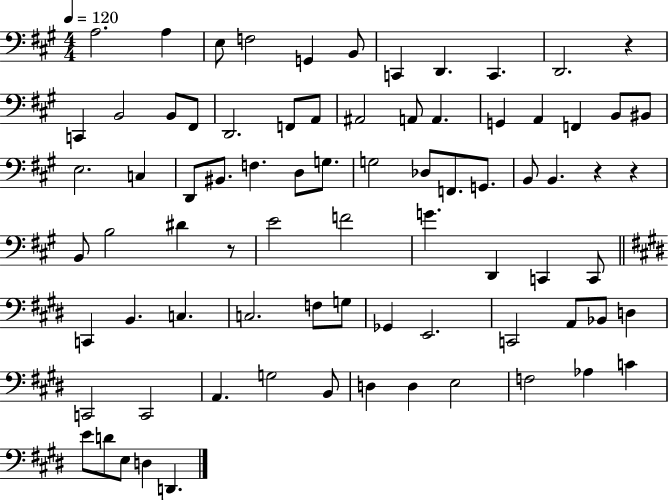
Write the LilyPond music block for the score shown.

{
  \clef bass
  \numericTimeSignature
  \time 4/4
  \key a \major
  \tempo 4 = 120
  a2. a4 | e8 f2 g,4 b,8 | c,4 d,4. c,4. | d,2. r4 | \break c,4 b,2 b,8 fis,8 | d,2. f,8 a,8 | ais,2 a,8 a,4. | g,4 a,4 f,4 b,8 bis,8 | \break e2. c4 | d,8 bis,8. f4. d8 g8. | g2 des8 f,8. g,8. | b,8 b,4. r4 r4 | \break b,8 b2 dis'4 r8 | e'2 f'2 | g'4. d,4 c,4 c,8 | \bar "||" \break \key e \major c,4 b,4. c4. | c2. f8 g8 | ges,4 e,2. | c,2 a,8 bes,8 d4 | \break c,2 c,2 | a,4. g2 b,8 | d4 d4 e2 | f2 aes4 c'4 | \break e'8 d'8 e8 d4 d,4. | \bar "|."
}